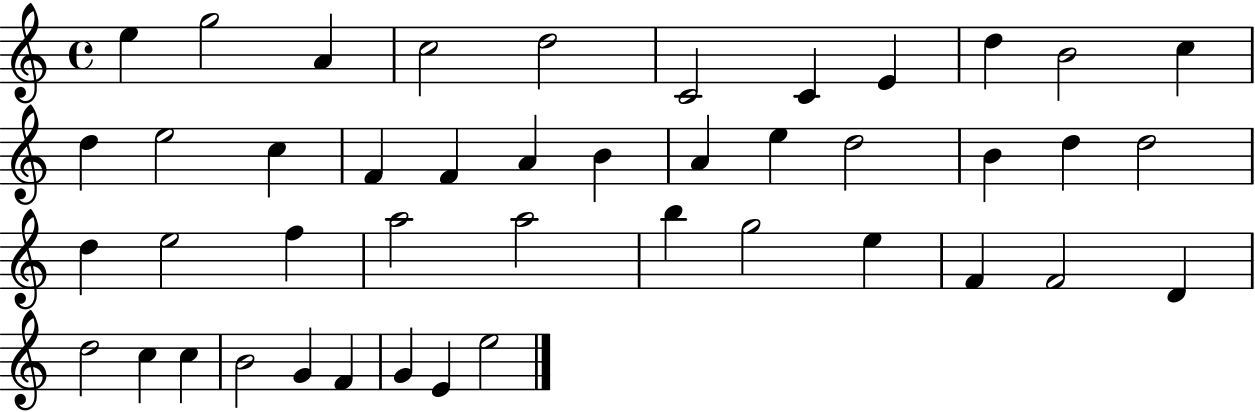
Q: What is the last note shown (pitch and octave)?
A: E5